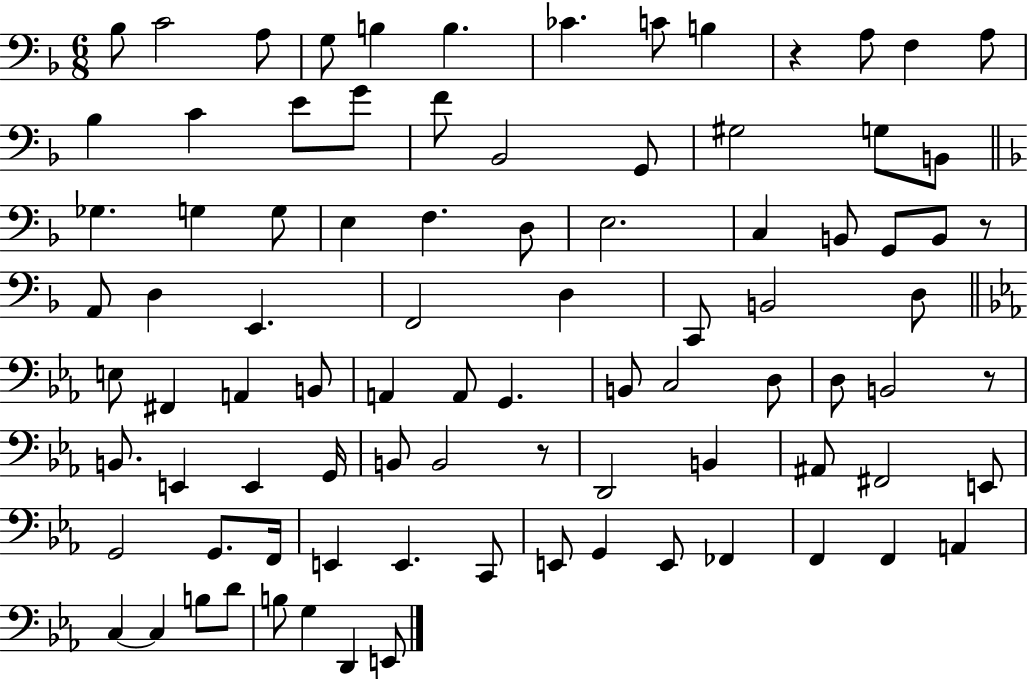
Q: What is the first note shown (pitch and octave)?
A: Bb3